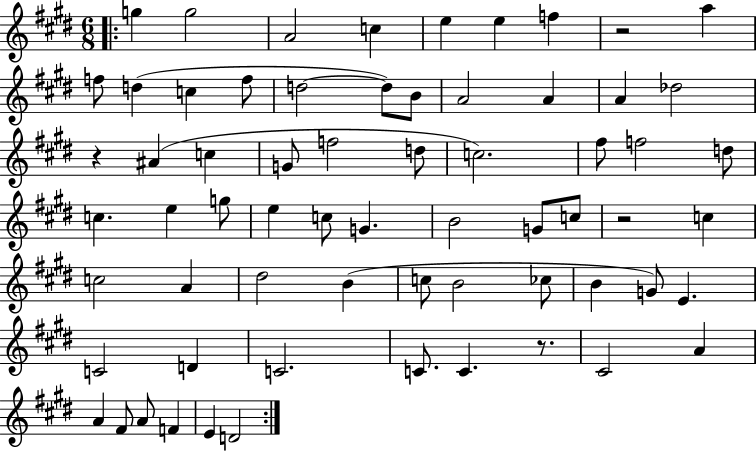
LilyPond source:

{
  \clef treble
  \numericTimeSignature
  \time 6/8
  \key e \major
  \repeat volta 2 { \bar ".|:" g''4 g''2 | a'2 c''4 | e''4 e''4 f''4 | r2 a''4 | \break f''8 d''4( c''4 f''8 | d''2~ d''8) b'8 | a'2 a'4 | a'4 des''2 | \break r4 ais'4( c''4 | g'8 f''2 d''8 | c''2.) | fis''8 f''2 d''8 | \break c''4. e''4 g''8 | e''4 c''8 g'4. | b'2 g'8 c''8 | r2 c''4 | \break c''2 a'4 | dis''2 b'4( | c''8 b'2 ces''8 | b'4 g'8) e'4. | \break c'2 d'4 | c'2. | c'8. c'4. r8. | cis'2 a'4 | \break a'4 fis'8 a'8 f'4 | e'4 d'2 | }
}